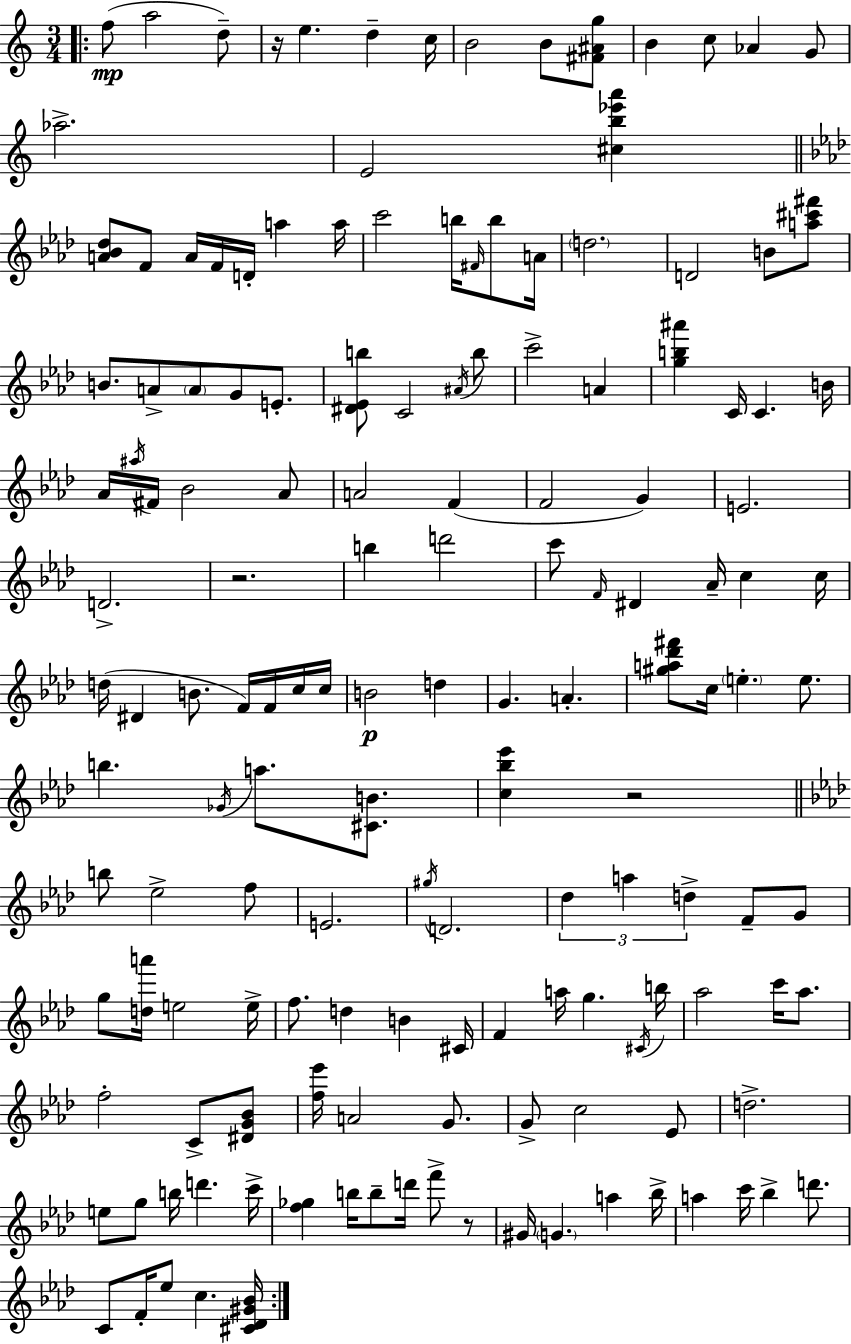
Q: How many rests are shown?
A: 4